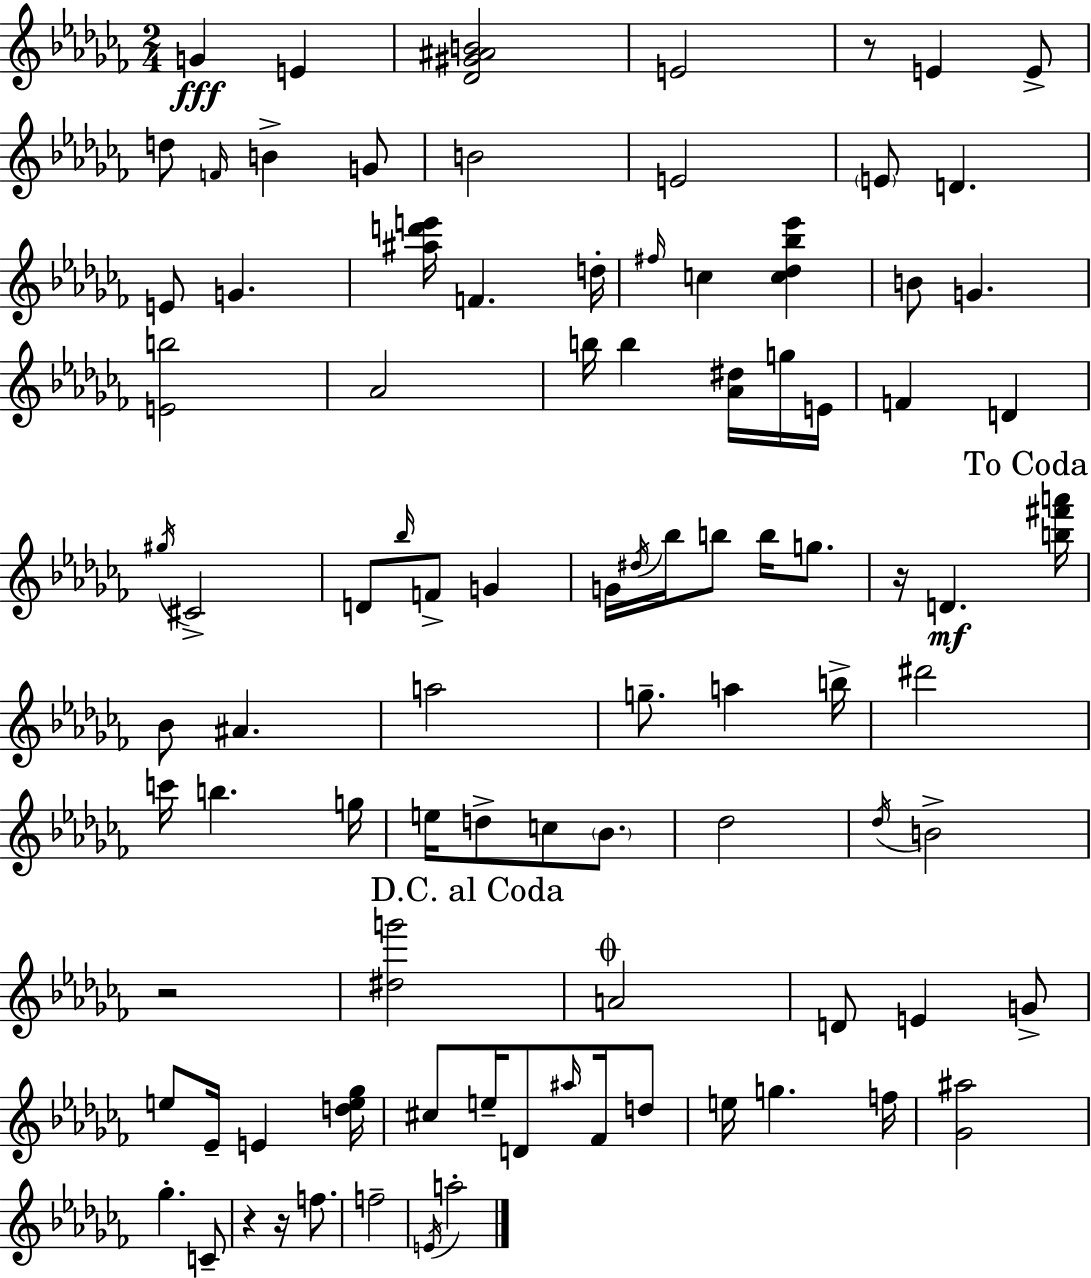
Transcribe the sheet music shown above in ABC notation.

X:1
T:
M:2/4
L:1/8
K:Abm
!fff!=G2 =E2 | [D^G^A=B]4 | =E4 | z =E2 !accent!=E |
=d {=F/2} !accent!=B2 =G | =B4 | =E4 | =E =D3 |
=E =G3 | [^a=d'=e']/2 =F3 .=d/2 | {^f/2} =c2 [=cdbe']2 | =B =G3 |
[=E=b]4 | A4 | =b/2 =b2 [A^d]/2 =g/2 =E/2 | =F2 =D2 |
{/^g/2} !accent!^C4 | =D {b/2} !accent!=F =G2 | =G/2 {/^d/2} b/2 =b =b/2 =g3/2 | z/2 !mf!=D3 [=b^f'=a']/2 "^To Coda"|
B ^A3 | =a4 | !tenuto!=g3/2 =a2 !accent!=b/2 | ^d'4 |
=c'/2 =b3 =g/2 | =e/2 !accent!=d =c B3/2 | d4 | {/d/2} !accent!=B4 |
z4 | [^d=g']4 "^D.C. al Coda"| !coda!=A4 | =D =E2 !accent!=G |
=e !tenuto!_E/2 =E2 [=d=eg]/2 | ^c !tenuto!=e/2 =D {^a/2} F/2 =d | =e/2 =g3 =f/2 | [G^a]4 |
.g3 !tenuto!=C | z2 z/2 =f3/2 | !tenuto!=f4 | {/=E/2} .=a4 |]